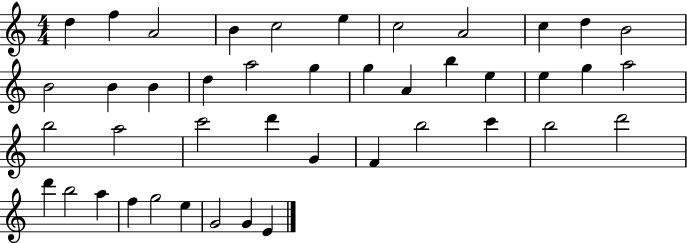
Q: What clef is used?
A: treble